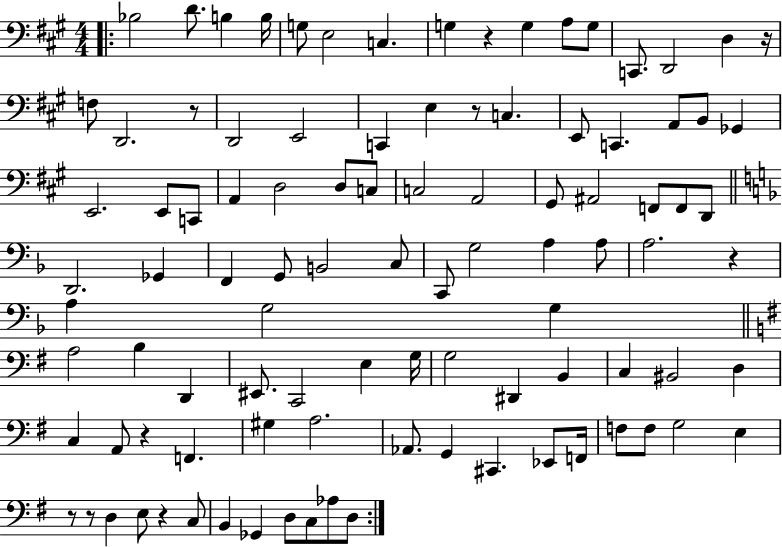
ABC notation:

X:1
T:
M:4/4
L:1/8
K:A clef=bass
|: _B,4 D3/2 =B,2 =B,/2 | =G, E,4 =C,3 | =G,2 z2 =G,2 A, =G, | =C,,3/2 D,,4 D,2 z/2 |
=F, D,,6 z | D,,4 E,,4 | =C,,2 E,2 z =C,3 | E,, =C,,3 A,, B,, _G,,2 |
E,,6 E,, =C,, | A,,2 D,4 D, =C, | =C,4 A,,4 | G,, ^A,,4 =F,, =F,, D,, ||
K:Dm clef=bass
D,,6 _G,,2 | F,,2 G,, =B,,4 C, | C,, G,4 A,2 A, | A,6 z2 |
A,2 G,4 G,2 ||
K:Em clef=bass
A,4 B,2 D,,2 | ^E,,3/2 C,,4 =E,2 G,/2 | G,4 ^D,,2 B,,2 | C,2 ^B,,4 D,2 |
C,2 A,, z2 =F,,3 | ^G,2 A,6 | _A,,3/2 G,,2 ^C,,3 _E,, =F,,/2 | =F, =F, G,4 E,2 |
z z D,2 E, z2 C, | B,,2 _G,,2 D, C, _A, D, :|